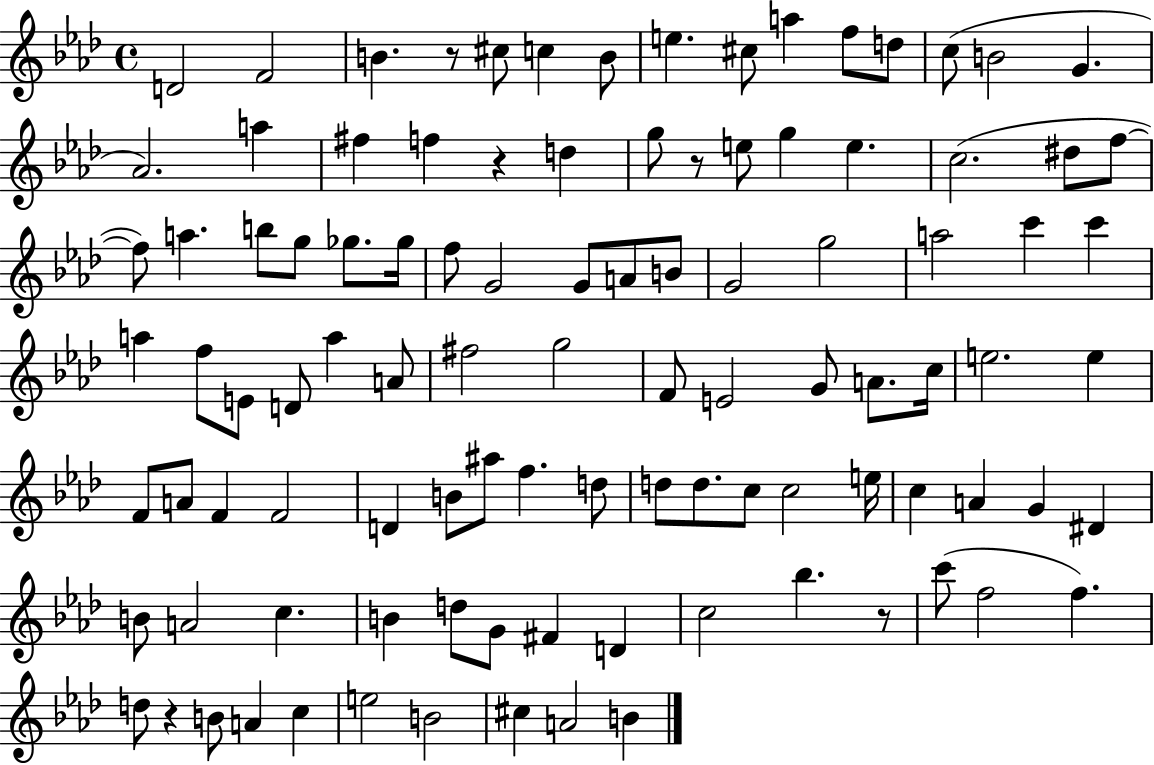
X:1
T:
M:C
L:1/8
K:Ab
=D4 F4 | =B3 z ^c =c2 =B | =e3 ^c =a2 f =d | (c =B4 G3 |
A6) =a2 | ^f2 =f2 z2 =d2 | g z =e g2 =e3 | (c6 ^d f- |
f) =a3 =b g _g3/2 _g/2 | f G4 G =A =B | G4 g4 | =a4 c'2 c'2 |
=a2 f =E =D =a2 =A | ^f4 g4 | F =E4 G =A3/2 c/2 | =e6 =e2 |
F =A F2 F4 | =D2 =B ^a f3 =d | =d =d3/2 c c4 =e/2 | c2 =A2 G2 ^D2 |
=B =A4 c3 | =B2 =d G ^F2 =D2 | c4 b3 z | (c' f4 f3) |
=d z2 =B =A2 c2 | =e4 =B4 | ^c2 =A4 =B2 |]